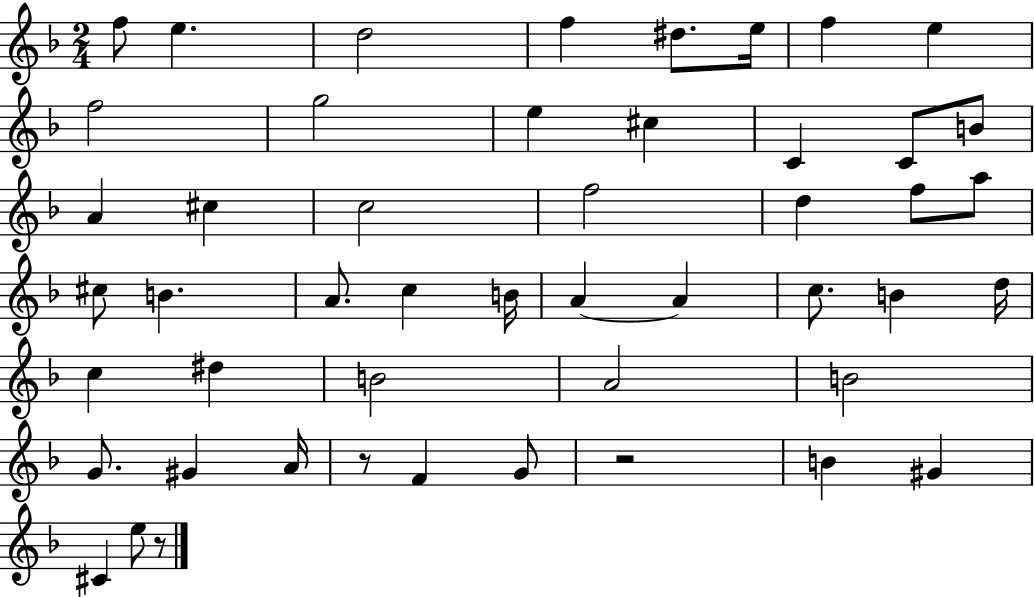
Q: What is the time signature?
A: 2/4